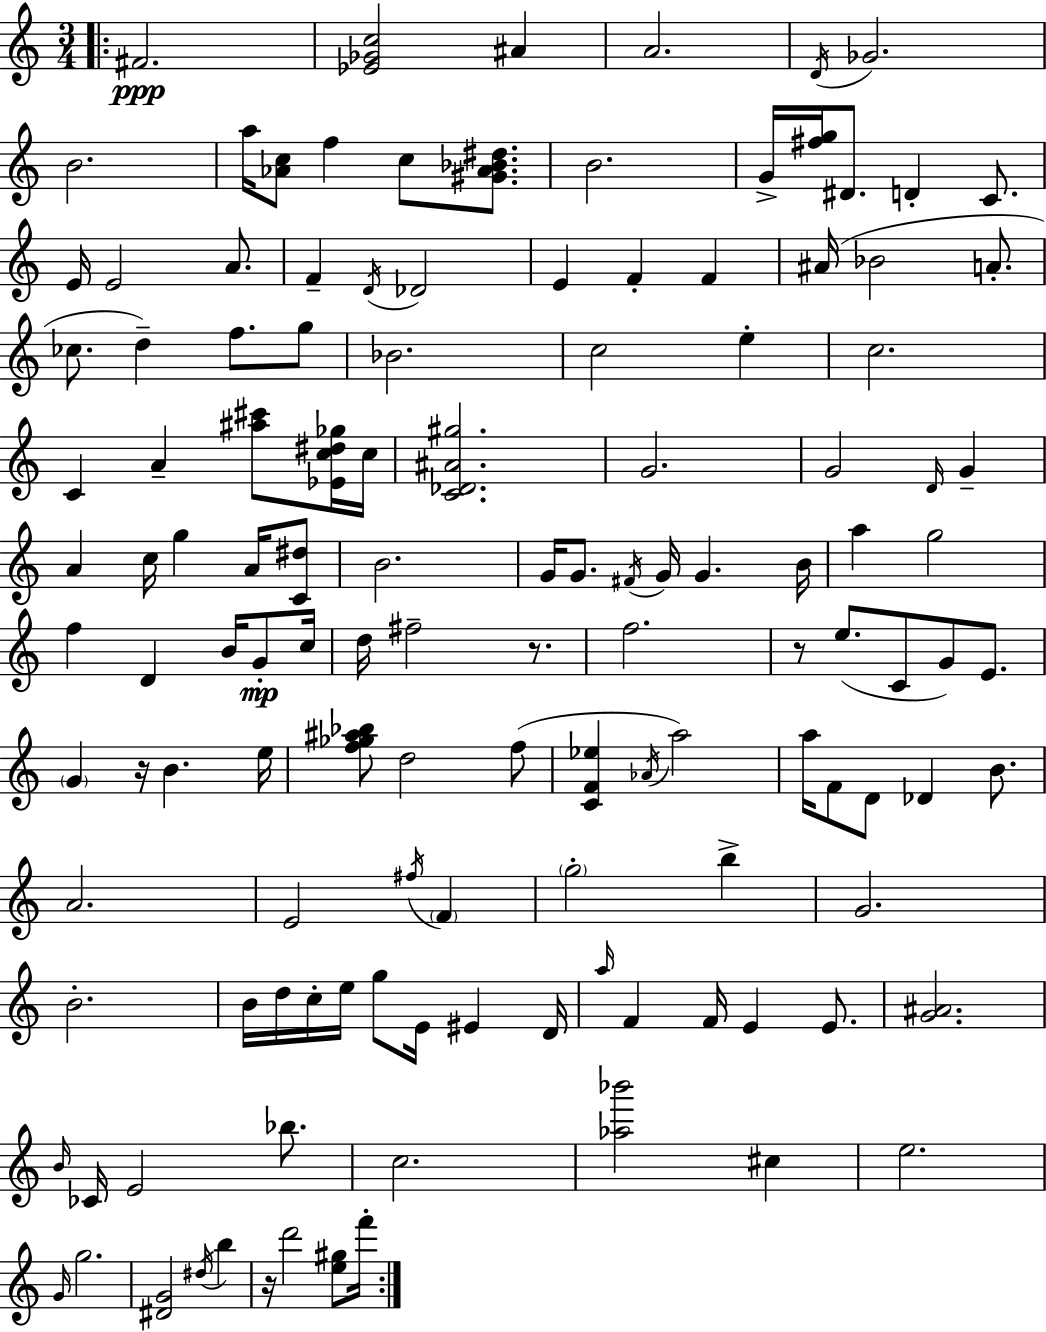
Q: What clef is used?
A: treble